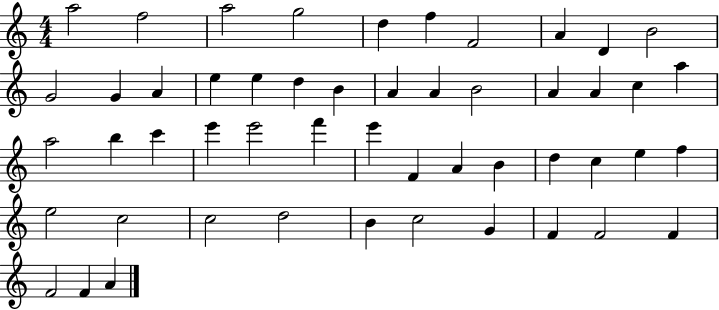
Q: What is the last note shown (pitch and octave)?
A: A4